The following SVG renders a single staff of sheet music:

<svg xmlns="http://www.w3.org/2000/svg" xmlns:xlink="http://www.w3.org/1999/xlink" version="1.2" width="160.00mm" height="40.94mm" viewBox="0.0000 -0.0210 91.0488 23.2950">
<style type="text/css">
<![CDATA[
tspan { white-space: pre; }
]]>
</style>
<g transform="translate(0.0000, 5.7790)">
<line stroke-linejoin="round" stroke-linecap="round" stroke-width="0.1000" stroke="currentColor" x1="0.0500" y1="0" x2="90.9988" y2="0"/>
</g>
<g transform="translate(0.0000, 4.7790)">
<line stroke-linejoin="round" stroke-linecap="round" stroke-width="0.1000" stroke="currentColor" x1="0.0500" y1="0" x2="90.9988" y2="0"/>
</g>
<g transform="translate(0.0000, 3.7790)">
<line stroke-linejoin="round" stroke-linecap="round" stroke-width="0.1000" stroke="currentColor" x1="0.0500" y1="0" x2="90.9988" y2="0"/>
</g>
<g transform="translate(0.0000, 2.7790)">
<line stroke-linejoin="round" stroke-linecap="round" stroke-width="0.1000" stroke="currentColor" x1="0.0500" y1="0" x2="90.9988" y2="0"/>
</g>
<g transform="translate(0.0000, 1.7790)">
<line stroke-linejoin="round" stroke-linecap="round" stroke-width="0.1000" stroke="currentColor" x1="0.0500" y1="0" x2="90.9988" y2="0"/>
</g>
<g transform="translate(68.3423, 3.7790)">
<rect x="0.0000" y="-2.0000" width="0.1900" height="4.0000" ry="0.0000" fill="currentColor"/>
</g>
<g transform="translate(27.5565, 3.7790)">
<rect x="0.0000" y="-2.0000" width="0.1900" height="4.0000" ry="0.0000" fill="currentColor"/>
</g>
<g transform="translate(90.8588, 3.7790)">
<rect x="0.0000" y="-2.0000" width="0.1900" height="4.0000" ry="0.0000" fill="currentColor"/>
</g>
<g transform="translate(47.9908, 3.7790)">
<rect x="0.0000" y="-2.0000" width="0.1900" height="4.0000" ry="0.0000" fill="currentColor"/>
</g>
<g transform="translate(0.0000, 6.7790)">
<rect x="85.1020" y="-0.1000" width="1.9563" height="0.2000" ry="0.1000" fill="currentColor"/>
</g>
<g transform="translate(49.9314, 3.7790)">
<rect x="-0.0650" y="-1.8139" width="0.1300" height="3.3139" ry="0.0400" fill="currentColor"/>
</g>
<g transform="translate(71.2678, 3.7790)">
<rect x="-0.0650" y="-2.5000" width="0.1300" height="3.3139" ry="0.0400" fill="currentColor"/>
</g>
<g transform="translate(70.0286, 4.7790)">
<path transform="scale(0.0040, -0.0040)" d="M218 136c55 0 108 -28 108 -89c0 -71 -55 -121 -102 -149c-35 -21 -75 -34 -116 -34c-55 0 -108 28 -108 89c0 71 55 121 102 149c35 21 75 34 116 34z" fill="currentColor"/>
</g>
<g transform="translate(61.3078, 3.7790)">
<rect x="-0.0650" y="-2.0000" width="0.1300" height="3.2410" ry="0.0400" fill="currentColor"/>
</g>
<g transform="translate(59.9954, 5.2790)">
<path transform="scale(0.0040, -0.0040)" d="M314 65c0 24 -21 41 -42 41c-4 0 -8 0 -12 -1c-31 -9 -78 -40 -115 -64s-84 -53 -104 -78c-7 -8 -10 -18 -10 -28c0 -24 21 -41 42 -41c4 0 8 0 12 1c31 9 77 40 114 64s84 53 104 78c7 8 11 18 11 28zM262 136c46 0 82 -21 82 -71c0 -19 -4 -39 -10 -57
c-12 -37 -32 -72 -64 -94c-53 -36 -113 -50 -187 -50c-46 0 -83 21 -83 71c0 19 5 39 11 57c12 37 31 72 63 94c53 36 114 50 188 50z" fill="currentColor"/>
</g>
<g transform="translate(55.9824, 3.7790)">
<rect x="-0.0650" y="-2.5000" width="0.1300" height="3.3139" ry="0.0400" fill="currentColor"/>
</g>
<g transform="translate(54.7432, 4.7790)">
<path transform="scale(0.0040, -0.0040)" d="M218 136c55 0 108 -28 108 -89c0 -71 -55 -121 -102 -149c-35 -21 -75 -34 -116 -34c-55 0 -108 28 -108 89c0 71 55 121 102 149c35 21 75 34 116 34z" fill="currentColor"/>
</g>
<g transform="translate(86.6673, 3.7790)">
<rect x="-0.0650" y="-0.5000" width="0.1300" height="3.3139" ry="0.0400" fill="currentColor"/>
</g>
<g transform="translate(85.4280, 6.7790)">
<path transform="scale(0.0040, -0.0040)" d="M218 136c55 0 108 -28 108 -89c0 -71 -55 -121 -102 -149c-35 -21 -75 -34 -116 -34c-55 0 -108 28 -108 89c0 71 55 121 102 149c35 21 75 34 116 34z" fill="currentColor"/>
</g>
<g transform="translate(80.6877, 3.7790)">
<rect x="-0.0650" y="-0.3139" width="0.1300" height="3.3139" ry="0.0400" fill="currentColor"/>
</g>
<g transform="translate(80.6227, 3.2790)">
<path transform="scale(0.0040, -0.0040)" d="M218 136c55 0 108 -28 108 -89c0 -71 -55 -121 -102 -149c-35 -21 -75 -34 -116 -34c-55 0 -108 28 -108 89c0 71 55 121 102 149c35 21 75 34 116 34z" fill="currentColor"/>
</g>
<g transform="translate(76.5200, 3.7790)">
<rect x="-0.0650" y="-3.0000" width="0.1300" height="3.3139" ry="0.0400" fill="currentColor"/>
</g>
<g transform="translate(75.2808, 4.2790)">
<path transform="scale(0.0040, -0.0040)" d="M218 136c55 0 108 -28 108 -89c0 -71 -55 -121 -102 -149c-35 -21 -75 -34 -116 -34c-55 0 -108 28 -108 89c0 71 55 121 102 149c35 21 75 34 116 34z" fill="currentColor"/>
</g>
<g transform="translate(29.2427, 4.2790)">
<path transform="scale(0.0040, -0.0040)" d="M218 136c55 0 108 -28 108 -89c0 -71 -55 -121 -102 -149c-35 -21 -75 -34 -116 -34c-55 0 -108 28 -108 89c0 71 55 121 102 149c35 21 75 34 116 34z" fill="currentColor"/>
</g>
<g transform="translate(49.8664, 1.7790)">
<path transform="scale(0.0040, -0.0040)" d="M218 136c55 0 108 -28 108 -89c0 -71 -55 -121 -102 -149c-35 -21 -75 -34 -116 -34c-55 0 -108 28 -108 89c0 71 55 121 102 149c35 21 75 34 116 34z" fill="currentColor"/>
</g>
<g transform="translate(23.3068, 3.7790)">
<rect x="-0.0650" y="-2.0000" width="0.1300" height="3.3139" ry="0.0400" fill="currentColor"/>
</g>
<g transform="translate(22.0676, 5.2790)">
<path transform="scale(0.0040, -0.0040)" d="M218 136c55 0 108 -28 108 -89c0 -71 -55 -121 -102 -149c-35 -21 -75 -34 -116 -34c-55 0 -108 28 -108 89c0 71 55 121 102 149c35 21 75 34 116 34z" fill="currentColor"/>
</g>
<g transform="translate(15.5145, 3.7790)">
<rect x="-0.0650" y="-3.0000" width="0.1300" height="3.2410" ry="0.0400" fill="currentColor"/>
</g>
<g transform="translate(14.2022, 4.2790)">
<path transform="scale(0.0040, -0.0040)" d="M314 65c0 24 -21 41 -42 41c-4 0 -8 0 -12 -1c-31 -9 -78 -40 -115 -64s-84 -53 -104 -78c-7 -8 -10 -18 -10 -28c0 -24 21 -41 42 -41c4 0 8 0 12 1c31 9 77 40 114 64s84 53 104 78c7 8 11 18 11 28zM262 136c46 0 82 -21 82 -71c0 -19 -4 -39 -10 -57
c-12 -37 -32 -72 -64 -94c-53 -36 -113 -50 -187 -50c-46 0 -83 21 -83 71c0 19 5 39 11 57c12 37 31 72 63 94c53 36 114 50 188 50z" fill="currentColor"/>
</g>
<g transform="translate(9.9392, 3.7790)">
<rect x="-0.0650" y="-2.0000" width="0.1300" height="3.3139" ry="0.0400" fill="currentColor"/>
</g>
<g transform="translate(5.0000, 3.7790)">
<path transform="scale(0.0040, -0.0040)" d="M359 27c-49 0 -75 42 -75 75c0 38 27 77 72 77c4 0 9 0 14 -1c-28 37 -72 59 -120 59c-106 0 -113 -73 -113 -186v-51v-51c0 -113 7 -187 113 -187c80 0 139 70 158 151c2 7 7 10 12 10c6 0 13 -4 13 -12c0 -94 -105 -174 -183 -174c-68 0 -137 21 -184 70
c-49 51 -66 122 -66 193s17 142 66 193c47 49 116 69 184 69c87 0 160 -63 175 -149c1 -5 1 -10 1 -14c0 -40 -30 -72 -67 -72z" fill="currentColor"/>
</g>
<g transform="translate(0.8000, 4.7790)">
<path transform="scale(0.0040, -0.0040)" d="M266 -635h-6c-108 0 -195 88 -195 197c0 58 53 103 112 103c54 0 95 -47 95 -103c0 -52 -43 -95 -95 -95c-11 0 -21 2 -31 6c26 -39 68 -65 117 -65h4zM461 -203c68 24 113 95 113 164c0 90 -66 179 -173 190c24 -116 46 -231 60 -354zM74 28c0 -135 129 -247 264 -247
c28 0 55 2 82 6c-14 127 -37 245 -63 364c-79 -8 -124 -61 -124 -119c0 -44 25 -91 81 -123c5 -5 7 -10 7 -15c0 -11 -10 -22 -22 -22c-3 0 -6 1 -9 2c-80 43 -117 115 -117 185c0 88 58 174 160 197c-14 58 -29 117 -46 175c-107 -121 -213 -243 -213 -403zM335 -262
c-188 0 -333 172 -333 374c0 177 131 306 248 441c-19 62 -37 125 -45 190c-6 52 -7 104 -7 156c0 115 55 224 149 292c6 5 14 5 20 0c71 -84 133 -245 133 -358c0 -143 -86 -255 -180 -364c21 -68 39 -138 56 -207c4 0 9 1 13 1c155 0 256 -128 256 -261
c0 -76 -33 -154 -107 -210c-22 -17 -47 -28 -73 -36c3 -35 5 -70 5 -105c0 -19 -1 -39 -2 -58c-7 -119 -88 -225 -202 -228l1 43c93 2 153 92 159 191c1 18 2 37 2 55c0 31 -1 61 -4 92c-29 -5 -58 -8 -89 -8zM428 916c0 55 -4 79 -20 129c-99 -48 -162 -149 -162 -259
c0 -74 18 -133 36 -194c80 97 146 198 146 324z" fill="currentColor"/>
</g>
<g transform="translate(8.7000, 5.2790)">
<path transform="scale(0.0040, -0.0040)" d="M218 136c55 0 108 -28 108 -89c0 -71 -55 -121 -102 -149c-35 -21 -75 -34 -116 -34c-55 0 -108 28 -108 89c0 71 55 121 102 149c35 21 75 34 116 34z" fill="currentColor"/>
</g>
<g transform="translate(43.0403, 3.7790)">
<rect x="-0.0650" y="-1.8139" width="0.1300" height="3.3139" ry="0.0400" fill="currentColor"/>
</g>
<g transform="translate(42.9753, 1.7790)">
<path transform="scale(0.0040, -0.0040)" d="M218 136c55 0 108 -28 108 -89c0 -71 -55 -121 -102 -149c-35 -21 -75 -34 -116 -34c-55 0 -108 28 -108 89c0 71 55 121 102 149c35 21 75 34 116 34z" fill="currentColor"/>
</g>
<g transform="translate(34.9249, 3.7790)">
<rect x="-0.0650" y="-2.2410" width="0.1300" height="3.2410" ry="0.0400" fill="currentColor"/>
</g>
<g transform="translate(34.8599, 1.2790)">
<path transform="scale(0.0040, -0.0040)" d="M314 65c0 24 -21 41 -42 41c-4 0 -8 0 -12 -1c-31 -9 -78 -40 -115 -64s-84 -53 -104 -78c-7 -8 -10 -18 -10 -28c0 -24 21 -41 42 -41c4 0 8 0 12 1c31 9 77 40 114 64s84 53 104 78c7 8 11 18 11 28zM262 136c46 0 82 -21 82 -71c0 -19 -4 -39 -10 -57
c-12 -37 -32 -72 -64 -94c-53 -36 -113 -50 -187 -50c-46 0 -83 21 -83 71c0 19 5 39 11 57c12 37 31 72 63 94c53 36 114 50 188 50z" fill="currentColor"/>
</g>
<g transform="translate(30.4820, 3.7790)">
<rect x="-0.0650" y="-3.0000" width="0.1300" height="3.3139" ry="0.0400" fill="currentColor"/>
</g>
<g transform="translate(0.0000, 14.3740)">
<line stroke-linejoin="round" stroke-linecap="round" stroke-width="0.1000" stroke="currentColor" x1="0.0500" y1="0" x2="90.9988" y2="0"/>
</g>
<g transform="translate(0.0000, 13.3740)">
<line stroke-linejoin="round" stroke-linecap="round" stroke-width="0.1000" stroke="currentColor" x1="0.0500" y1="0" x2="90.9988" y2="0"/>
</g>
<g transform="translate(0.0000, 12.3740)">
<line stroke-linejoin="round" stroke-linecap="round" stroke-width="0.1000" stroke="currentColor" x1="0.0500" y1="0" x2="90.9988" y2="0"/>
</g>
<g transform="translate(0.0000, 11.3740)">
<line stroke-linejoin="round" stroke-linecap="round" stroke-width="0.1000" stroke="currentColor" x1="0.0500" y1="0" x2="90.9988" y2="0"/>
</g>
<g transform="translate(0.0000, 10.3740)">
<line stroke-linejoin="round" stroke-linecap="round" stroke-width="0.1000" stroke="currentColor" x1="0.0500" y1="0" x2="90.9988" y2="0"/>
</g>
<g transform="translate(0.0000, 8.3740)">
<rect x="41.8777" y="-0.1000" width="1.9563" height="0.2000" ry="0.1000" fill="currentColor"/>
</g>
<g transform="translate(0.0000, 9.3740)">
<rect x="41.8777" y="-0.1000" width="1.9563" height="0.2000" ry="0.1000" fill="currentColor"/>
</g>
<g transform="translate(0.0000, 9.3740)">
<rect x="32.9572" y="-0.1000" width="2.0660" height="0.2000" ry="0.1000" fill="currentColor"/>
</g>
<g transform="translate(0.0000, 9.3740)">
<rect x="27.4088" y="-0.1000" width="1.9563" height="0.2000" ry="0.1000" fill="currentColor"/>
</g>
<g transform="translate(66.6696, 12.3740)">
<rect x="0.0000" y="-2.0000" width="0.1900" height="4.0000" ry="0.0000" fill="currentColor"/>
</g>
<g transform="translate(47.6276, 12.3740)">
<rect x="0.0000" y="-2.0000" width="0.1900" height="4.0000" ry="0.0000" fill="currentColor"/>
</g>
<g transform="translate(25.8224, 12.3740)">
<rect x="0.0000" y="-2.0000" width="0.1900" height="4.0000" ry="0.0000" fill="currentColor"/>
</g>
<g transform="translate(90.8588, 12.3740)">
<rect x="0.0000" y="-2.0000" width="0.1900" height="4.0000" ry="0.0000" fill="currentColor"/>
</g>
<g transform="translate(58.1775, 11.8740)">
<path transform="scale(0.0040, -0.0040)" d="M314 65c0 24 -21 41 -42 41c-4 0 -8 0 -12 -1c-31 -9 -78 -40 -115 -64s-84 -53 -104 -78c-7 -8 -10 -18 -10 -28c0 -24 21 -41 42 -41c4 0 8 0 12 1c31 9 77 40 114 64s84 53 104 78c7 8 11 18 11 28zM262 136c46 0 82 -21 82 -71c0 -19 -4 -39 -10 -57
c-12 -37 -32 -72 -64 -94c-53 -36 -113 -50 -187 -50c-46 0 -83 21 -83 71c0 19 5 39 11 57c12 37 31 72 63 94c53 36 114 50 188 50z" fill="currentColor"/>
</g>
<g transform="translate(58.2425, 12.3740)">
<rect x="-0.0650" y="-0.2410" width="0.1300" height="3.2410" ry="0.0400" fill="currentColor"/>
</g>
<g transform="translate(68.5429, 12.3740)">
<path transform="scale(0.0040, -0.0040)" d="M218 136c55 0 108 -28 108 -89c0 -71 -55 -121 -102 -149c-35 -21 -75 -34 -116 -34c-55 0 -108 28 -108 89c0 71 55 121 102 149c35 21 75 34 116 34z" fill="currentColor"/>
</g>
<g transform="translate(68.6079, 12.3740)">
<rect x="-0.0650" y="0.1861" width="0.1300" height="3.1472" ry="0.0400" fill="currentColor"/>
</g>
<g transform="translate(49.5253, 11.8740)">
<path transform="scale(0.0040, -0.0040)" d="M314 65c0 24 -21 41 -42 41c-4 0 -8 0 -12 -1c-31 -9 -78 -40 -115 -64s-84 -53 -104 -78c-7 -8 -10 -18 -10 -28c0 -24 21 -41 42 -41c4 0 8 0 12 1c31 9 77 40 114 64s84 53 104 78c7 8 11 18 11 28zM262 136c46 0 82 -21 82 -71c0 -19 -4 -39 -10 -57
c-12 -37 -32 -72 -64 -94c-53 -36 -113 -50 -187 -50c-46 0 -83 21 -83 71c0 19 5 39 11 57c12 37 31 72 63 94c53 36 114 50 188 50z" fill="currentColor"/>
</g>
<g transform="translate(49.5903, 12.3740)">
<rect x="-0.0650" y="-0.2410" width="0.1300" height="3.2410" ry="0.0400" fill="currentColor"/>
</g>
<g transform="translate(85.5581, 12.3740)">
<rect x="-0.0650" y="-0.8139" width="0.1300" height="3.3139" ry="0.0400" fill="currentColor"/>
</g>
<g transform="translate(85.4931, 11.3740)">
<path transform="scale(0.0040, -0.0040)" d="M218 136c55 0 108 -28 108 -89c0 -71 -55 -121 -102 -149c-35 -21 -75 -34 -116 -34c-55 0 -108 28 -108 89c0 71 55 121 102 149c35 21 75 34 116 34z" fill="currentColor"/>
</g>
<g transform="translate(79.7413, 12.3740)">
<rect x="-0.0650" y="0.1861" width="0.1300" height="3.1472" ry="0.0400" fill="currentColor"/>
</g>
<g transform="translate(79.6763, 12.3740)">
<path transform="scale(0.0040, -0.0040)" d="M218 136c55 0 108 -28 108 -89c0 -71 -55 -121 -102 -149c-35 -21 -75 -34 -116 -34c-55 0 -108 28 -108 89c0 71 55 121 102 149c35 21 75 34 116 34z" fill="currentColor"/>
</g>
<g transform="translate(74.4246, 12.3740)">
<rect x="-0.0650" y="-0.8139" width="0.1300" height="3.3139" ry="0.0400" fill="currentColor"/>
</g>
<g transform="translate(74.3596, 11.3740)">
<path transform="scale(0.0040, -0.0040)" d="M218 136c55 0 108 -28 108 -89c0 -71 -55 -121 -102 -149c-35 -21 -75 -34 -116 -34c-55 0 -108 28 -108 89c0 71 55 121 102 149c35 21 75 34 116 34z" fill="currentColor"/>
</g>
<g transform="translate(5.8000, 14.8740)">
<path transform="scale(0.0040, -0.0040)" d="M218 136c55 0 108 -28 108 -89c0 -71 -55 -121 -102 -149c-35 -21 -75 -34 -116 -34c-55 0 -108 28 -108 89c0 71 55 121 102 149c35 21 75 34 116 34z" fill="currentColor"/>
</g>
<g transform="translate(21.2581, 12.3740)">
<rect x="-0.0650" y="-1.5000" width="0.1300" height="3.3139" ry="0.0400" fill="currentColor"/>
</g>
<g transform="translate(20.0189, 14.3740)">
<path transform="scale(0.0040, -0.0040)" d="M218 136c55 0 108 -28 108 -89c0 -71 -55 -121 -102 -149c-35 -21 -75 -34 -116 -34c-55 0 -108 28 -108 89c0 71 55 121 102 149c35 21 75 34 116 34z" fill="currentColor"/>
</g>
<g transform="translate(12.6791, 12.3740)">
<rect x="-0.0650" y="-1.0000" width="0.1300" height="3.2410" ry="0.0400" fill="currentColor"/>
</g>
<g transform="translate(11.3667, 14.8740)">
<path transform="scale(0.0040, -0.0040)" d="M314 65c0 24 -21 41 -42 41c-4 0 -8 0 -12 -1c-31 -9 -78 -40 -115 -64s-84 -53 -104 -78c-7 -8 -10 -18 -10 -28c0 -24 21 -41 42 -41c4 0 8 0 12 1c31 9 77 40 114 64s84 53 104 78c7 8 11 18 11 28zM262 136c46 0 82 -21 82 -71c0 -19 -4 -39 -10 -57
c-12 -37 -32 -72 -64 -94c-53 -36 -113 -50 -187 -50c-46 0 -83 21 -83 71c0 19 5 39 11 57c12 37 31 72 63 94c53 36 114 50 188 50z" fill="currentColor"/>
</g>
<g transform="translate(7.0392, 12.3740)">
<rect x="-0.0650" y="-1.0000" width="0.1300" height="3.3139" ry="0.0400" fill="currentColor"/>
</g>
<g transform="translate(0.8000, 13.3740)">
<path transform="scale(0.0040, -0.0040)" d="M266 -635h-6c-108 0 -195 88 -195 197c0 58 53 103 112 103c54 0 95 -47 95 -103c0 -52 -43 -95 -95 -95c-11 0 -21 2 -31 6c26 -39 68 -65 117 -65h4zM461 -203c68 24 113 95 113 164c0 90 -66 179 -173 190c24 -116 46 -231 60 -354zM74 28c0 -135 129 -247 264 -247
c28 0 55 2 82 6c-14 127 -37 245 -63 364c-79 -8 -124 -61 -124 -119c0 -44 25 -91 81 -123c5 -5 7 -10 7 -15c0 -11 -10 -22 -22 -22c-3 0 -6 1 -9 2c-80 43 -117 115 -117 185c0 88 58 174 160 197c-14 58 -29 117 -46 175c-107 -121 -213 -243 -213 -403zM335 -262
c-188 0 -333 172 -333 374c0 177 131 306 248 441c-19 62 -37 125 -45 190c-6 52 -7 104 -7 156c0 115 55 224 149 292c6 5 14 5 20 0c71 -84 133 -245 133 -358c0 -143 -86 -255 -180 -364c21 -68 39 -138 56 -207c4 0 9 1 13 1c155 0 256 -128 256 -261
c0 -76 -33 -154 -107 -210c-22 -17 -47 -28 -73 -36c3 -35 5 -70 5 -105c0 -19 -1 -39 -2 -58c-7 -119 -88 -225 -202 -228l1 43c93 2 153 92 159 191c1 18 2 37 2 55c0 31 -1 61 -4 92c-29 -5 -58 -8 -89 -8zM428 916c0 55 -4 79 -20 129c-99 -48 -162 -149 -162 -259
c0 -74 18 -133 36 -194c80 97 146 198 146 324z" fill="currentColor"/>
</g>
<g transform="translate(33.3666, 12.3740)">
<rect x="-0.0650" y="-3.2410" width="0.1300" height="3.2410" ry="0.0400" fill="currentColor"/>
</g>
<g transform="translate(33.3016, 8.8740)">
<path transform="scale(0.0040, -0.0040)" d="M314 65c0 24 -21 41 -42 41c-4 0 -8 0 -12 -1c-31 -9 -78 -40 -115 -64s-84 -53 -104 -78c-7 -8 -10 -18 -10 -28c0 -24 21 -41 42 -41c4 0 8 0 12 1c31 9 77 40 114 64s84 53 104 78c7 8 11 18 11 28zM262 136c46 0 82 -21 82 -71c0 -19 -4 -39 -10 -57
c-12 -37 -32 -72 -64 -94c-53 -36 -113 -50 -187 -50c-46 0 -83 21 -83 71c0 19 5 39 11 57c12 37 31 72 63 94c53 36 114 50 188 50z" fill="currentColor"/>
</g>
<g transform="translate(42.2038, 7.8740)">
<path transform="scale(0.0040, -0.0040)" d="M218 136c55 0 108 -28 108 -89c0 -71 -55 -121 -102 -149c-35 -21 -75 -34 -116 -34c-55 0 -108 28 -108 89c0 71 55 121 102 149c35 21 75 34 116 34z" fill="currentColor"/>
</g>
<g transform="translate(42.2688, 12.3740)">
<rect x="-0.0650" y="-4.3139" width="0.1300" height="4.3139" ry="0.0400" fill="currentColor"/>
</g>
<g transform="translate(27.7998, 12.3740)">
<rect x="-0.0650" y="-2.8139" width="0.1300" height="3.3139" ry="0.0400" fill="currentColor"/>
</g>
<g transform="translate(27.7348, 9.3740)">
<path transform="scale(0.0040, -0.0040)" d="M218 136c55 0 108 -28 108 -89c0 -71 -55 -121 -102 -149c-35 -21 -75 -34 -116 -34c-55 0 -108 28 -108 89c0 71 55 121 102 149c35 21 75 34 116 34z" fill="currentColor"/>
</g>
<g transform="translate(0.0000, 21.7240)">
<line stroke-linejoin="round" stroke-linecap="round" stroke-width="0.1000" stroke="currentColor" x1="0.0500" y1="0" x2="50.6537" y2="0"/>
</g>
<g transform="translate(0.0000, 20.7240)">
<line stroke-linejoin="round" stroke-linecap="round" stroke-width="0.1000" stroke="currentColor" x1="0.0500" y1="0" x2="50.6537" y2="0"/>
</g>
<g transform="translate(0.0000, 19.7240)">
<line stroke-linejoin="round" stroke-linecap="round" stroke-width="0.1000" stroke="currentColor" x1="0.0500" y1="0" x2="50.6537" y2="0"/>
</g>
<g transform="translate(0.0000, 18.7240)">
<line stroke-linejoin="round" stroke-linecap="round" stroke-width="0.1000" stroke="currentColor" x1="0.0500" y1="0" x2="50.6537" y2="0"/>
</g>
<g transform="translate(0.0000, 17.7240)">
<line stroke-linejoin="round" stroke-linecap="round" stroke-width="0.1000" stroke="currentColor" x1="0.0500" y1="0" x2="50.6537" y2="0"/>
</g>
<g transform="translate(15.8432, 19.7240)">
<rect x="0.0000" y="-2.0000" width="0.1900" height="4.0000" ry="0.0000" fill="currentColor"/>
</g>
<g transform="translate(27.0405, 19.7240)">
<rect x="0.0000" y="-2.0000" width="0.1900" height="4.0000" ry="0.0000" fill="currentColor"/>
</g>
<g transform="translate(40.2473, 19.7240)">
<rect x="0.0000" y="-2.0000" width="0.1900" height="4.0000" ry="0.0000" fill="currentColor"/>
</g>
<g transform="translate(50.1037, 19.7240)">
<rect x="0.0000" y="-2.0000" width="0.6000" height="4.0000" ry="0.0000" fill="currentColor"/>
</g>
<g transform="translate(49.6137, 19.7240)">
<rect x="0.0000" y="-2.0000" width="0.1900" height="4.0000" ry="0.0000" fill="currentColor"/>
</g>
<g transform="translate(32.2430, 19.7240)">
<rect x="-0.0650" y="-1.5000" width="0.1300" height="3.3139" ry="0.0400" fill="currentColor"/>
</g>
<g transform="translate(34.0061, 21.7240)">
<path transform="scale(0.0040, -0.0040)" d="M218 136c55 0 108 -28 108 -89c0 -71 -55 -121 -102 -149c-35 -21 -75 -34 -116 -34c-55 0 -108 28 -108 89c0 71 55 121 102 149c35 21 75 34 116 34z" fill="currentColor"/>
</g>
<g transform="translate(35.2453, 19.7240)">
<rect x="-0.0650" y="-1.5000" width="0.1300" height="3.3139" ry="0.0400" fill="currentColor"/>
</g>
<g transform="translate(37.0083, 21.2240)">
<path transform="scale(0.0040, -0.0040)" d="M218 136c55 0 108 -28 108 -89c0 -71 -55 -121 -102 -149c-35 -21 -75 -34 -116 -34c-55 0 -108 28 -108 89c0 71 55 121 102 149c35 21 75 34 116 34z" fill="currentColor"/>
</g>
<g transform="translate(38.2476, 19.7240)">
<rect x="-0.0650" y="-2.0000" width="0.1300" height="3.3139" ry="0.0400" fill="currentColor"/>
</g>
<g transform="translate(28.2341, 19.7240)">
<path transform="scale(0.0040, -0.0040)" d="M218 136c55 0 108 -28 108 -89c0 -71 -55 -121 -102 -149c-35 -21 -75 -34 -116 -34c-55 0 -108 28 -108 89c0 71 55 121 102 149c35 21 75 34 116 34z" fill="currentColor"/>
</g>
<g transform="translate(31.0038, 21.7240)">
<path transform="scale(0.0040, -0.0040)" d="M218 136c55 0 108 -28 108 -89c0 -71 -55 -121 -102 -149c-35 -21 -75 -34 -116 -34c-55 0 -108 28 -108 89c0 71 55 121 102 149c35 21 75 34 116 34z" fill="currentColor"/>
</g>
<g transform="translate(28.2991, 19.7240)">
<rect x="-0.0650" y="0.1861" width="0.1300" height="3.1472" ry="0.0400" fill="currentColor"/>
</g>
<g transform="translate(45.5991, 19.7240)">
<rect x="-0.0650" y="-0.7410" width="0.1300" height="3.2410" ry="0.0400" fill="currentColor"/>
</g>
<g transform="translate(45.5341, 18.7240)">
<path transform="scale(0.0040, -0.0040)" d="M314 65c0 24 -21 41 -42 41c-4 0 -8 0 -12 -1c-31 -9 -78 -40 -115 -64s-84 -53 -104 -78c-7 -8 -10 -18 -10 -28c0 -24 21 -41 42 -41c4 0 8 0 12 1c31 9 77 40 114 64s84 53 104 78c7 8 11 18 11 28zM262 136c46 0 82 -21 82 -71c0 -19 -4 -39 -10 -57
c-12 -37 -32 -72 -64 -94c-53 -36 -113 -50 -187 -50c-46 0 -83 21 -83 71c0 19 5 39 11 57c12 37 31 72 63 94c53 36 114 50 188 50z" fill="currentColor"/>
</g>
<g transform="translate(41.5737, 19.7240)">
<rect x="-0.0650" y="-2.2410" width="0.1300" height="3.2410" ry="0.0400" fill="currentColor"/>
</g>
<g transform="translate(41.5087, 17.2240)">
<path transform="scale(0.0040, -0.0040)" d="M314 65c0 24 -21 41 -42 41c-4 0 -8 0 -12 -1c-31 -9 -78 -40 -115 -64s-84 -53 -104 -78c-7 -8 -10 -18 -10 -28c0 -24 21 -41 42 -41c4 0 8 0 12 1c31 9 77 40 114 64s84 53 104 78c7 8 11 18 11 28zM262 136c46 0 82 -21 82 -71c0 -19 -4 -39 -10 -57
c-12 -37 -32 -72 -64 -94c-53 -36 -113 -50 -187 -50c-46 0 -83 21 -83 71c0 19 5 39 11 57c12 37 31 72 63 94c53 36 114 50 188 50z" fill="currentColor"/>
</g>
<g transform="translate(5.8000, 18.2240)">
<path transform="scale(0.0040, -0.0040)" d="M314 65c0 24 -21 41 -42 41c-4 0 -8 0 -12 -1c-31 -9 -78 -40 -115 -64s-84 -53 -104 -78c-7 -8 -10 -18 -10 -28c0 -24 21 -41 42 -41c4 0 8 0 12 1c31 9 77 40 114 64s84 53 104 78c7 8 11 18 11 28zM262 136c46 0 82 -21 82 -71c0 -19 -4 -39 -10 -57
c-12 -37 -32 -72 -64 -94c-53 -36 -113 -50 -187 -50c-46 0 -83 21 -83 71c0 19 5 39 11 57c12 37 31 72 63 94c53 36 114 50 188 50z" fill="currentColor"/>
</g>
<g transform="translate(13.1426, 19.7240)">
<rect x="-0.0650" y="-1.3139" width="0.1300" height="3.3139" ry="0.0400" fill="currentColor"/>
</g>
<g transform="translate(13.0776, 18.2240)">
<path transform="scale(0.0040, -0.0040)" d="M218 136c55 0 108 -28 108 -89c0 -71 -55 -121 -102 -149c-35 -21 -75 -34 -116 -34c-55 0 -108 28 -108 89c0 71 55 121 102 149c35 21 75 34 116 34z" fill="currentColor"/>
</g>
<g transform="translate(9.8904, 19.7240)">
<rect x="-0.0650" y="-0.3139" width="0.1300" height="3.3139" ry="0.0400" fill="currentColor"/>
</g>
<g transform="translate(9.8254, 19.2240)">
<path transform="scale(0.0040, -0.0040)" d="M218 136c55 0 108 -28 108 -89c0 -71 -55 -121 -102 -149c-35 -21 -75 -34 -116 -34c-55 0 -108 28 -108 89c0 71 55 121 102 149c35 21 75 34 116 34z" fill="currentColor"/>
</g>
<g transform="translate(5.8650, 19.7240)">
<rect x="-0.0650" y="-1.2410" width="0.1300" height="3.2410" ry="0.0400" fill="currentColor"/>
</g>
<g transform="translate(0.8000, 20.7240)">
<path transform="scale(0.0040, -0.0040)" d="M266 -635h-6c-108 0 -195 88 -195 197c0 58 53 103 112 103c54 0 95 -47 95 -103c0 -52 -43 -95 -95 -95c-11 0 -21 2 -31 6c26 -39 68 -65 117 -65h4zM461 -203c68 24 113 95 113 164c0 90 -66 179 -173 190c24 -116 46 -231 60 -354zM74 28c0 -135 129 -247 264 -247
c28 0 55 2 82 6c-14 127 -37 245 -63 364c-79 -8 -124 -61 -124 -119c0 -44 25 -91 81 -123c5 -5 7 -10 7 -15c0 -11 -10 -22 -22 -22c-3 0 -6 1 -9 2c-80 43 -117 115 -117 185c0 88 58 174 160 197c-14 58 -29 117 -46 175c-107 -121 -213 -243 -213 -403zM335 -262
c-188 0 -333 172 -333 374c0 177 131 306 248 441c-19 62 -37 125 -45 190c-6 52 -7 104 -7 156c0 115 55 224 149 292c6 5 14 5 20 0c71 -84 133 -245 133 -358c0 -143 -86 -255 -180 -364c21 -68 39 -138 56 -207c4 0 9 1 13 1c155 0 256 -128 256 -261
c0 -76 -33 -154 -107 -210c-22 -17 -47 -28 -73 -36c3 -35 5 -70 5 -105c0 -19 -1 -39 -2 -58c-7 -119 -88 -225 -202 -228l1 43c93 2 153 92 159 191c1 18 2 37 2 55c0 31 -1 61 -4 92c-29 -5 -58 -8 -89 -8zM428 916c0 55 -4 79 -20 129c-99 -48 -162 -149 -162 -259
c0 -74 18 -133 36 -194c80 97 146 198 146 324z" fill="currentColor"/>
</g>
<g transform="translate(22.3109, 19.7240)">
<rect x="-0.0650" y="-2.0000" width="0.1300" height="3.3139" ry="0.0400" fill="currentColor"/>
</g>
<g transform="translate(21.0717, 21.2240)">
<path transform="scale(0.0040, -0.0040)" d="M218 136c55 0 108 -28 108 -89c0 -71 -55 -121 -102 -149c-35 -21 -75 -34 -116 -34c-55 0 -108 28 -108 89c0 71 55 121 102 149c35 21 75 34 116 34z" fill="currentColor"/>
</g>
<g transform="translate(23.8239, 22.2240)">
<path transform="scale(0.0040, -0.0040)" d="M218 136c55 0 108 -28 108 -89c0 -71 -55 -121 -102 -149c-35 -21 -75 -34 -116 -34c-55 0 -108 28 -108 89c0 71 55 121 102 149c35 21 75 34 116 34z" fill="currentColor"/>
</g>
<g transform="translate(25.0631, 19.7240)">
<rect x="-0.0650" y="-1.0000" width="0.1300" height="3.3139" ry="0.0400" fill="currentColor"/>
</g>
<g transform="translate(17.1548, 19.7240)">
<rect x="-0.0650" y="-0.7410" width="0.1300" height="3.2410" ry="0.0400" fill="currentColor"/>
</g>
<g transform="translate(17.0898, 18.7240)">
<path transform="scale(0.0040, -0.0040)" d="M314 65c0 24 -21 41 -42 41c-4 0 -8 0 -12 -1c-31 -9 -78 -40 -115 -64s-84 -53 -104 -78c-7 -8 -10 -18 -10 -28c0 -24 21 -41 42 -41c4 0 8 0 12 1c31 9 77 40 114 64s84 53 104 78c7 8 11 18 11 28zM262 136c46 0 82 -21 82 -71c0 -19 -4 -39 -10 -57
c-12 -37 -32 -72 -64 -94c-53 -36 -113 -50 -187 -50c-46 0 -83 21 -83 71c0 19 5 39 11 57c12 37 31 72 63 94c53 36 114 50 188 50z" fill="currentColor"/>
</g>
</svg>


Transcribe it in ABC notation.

X:1
T:
M:C
L:1/8
K:C
F2 A4 F2 | A2 g4 f2 | f2 G2 F4 | G2 A2 c2 C2 |
D2 D4 E2 | a2 b4 d'2 | c4 c4 | B2 d2 B2 d2 |
e4 c2 e2 | d4 F2 D2 | B2 E2 E2 F2 | g4 d4 |]